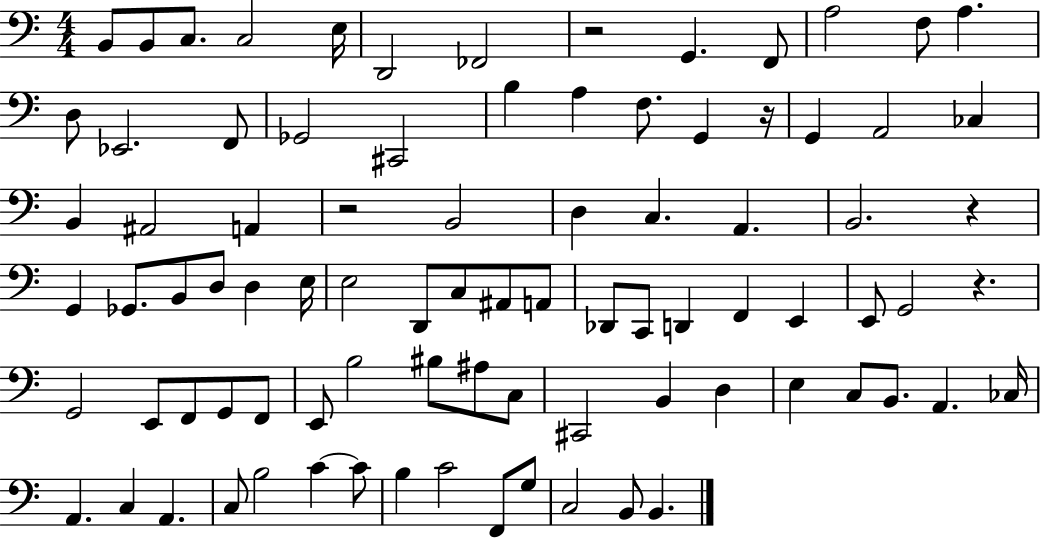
B2/e B2/e C3/e. C3/h E3/s D2/h Fb2/h R/h G2/q. F2/e A3/h F3/e A3/q. D3/e Eb2/h. F2/e Gb2/h C#2/h B3/q A3/q F3/e. G2/q R/s G2/q A2/h Cb3/q B2/q A#2/h A2/q R/h B2/h D3/q C3/q. A2/q. B2/h. R/q G2/q Gb2/e. B2/e D3/e D3/q E3/s E3/h D2/e C3/e A#2/e A2/e Db2/e C2/e D2/q F2/q E2/q E2/e G2/h R/q. G2/h E2/e F2/e G2/e F2/e E2/e B3/h B#3/e A#3/e C3/e C#2/h B2/q D3/q E3/q C3/e B2/e. A2/q. Cb3/s A2/q. C3/q A2/q. C3/e B3/h C4/q C4/e B3/q C4/h F2/e G3/e C3/h B2/e B2/q.